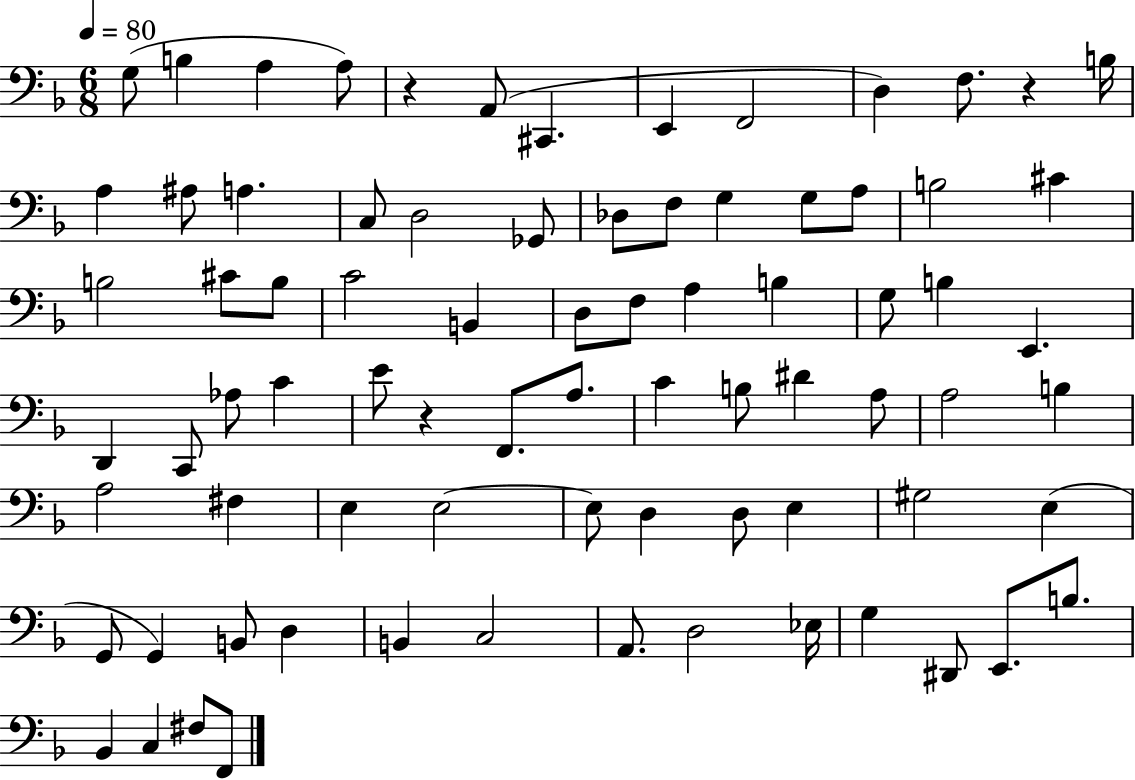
{
  \clef bass
  \numericTimeSignature
  \time 6/8
  \key f \major
  \tempo 4 = 80
  g8( b4 a4 a8) | r4 a,8( cis,4. | e,4 f,2 | d4) f8. r4 b16 | \break a4 ais8 a4. | c8 d2 ges,8 | des8 f8 g4 g8 a8 | b2 cis'4 | \break b2 cis'8 b8 | c'2 b,4 | d8 f8 a4 b4 | g8 b4 e,4. | \break d,4 c,8 aes8 c'4 | e'8 r4 f,8. a8. | c'4 b8 dis'4 a8 | a2 b4 | \break a2 fis4 | e4 e2~ | e8 d4 d8 e4 | gis2 e4( | \break g,8 g,4) b,8 d4 | b,4 c2 | a,8. d2 ees16 | g4 dis,8 e,8. b8. | \break bes,4 c4 fis8 f,8 | \bar "|."
}